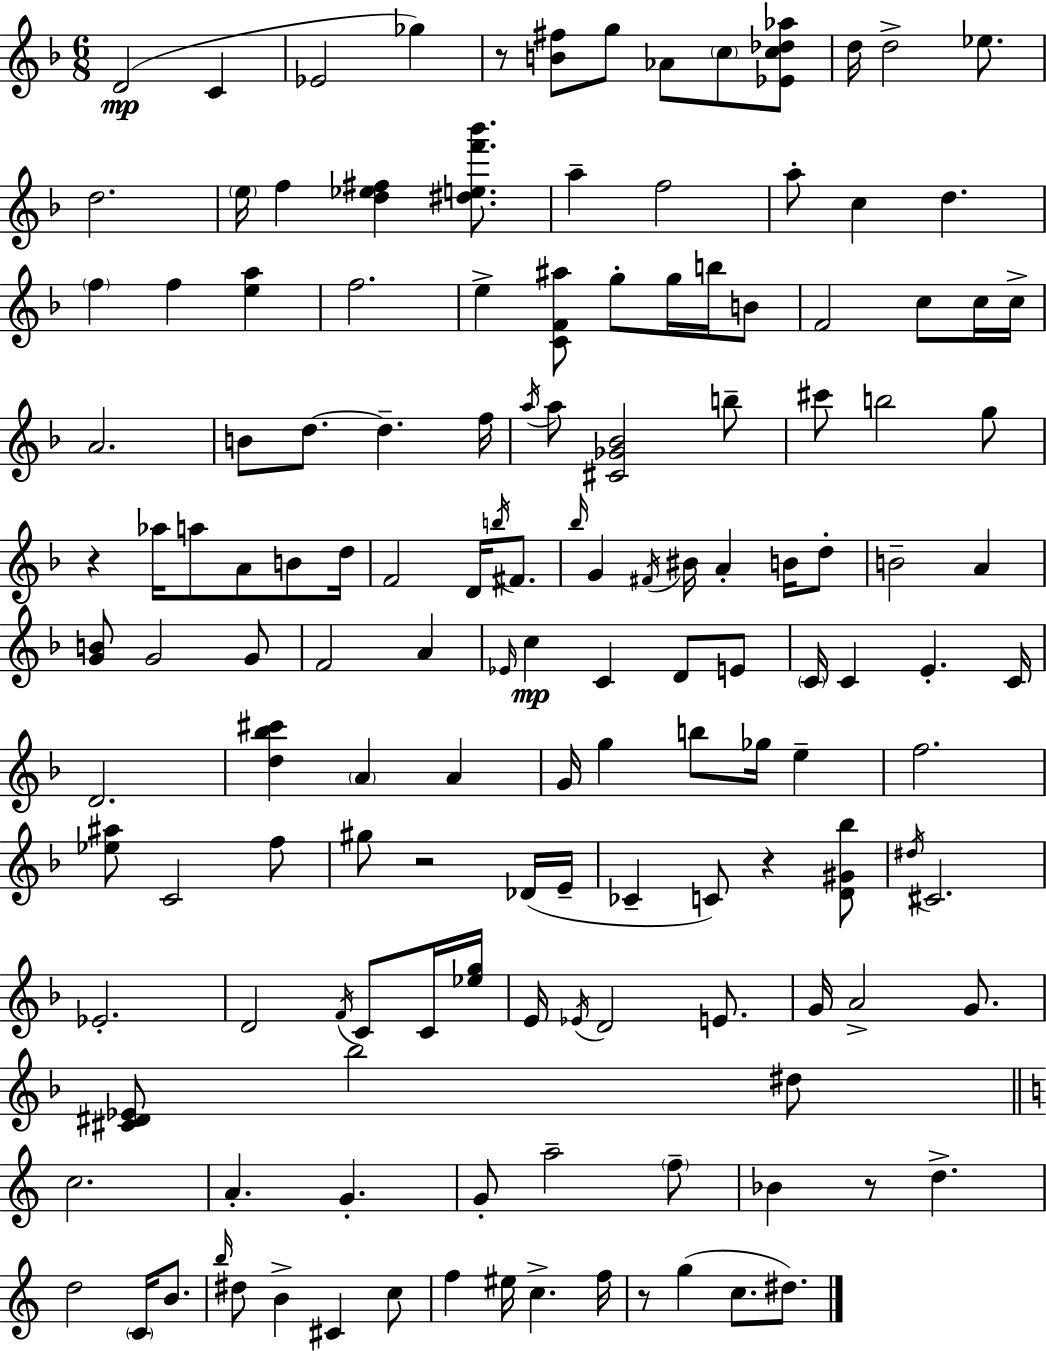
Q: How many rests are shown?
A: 6